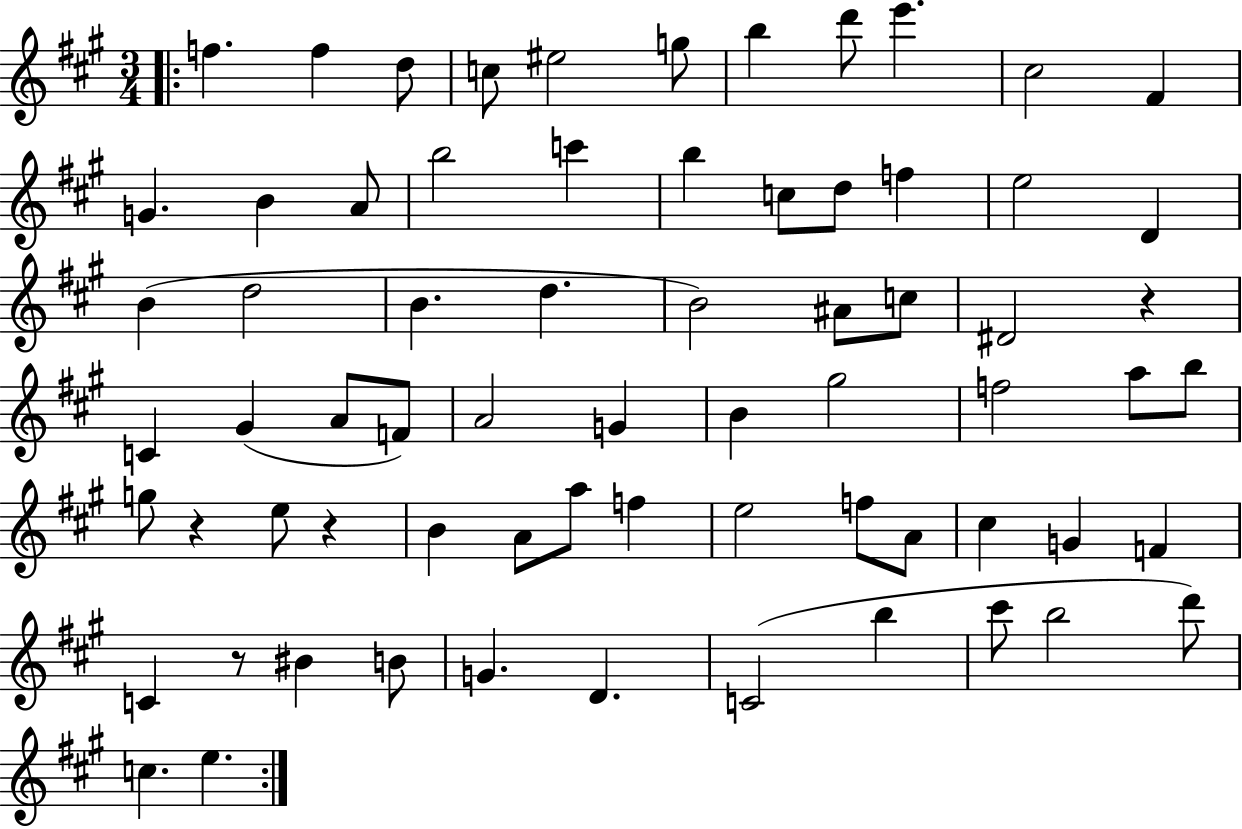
X:1
T:
M:3/4
L:1/8
K:A
|: =f3 =f2 d | =c ^e4 =g | b2 d' e'3 | c4 F2 |
=G3 B2 A | b4 =c'2 | b2 =c d =f2 | e4 D2 |
(B2 d4 | B3 d3 | B4) ^A =c | ^D4 z2 |
=C2 (G2 A =F) | A4 =G2 | B2 g4 | =f4 a b |
=g z2 e z2 | B2 A a =f2 | e4 =f A | c2 =G2 =F2 |
=C2 z ^B2 =B | =G3 D3 | (=C4 b2 | c' b4 d') |
=c3 e3 :|